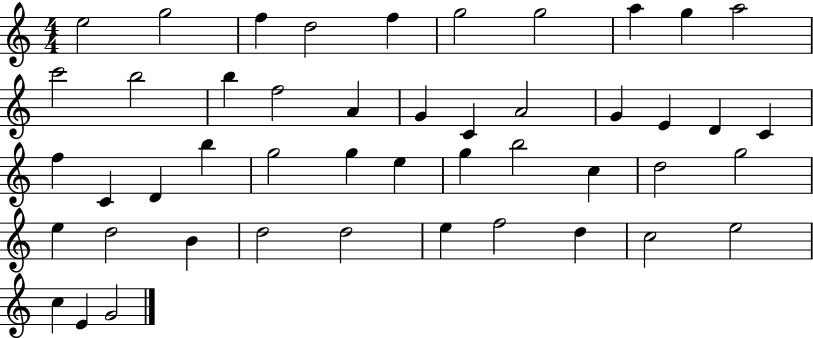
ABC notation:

X:1
T:
M:4/4
L:1/8
K:C
e4 g4 | f2 d4 f2 | g4 g4 | a2 g2 a4 |
c'4 b4 | b2 f4 A2 | G2 C2 A4 | G2 E2 D2 C2 |
f2 C2 D2 b2 | g4 g2 e2 | g2 b4 c2 | d4 g4 |
e2 d4 B2 | d4 d4 | e2 f4 d2 | c4 e4 |
c2 E2 G4 |]